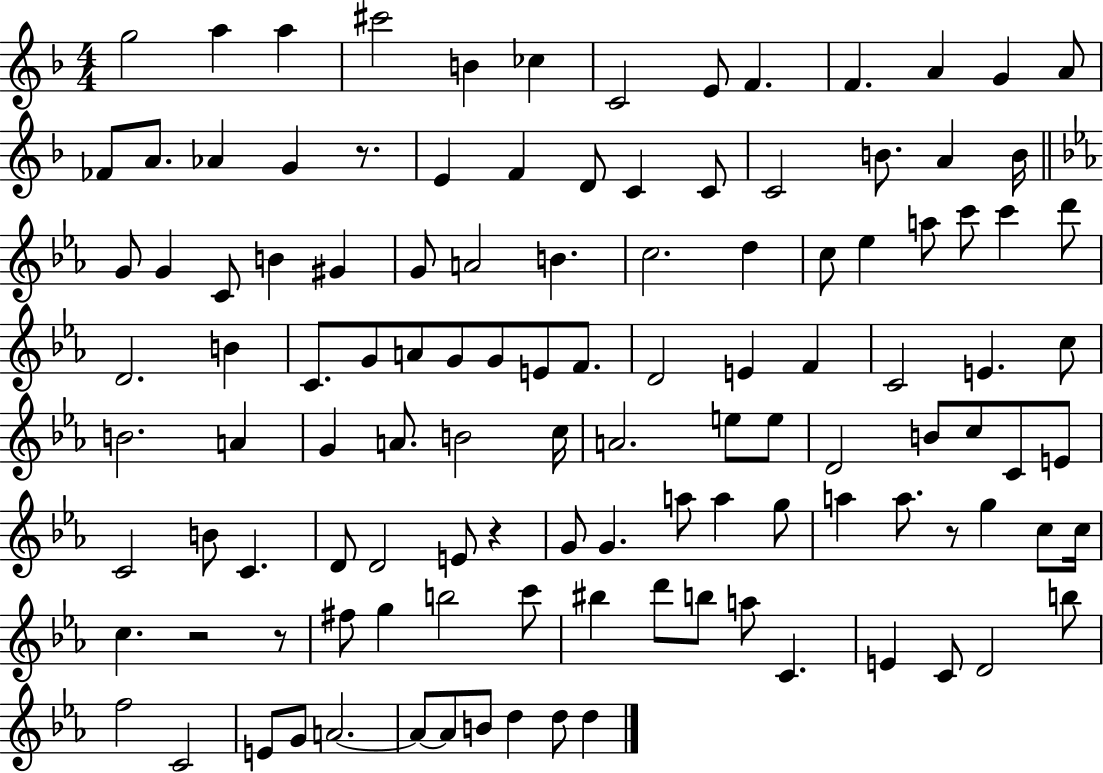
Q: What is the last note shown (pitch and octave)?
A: D5